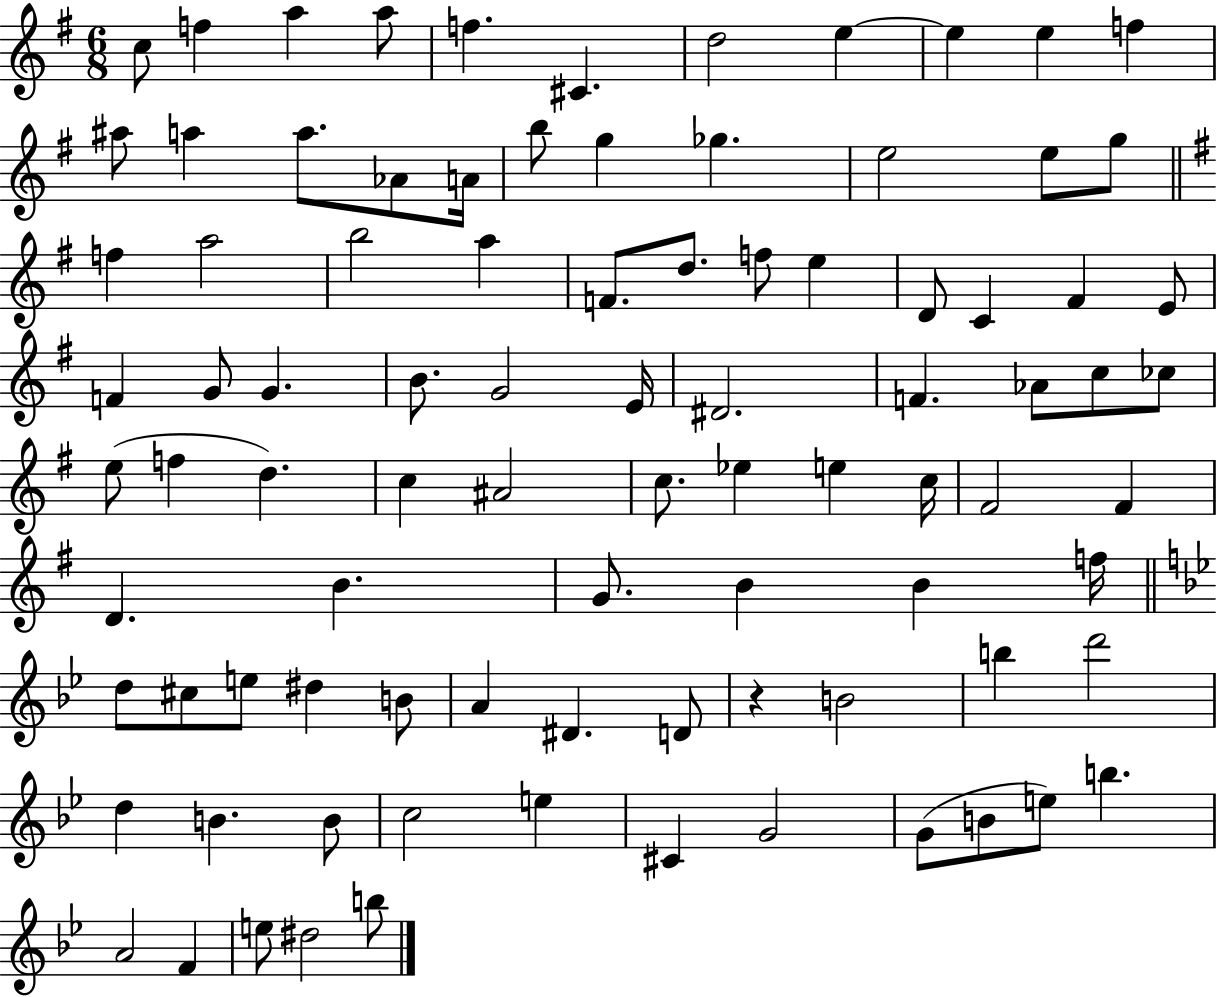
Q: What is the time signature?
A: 6/8